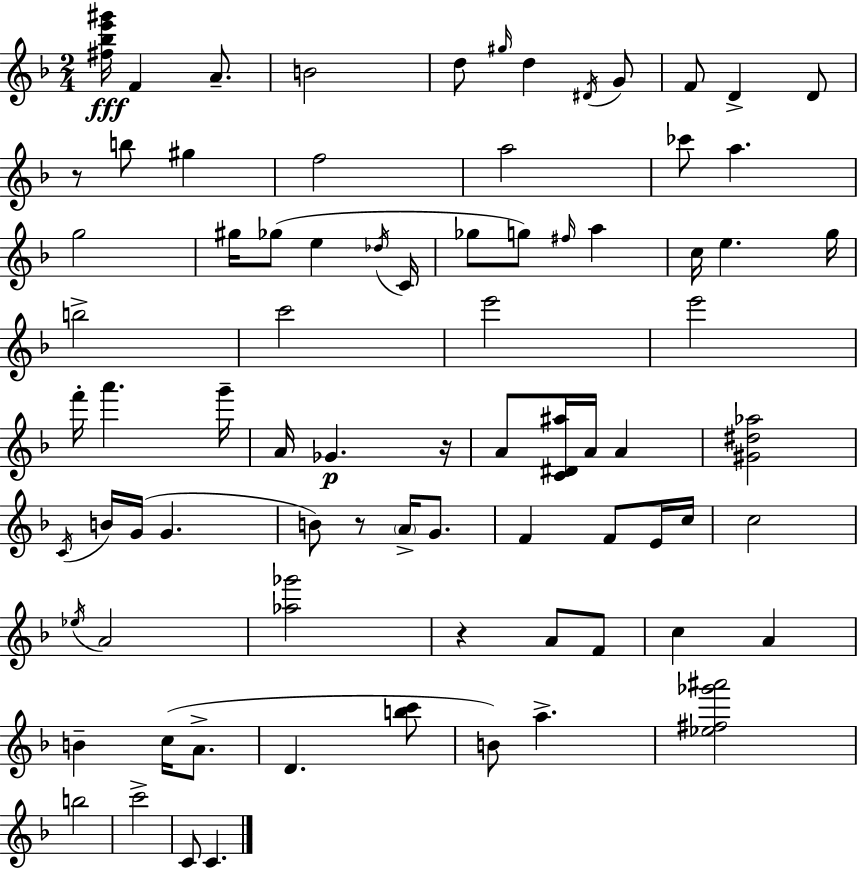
{
  \clef treble
  \numericTimeSignature
  \time 2/4
  \key f \major
  <fis'' bes'' e''' gis'''>16\fff f'4 a'8.-- | b'2 | d''8 \grace { gis''16 } d''4 \acciaccatura { dis'16 } g'8 | f'8 d'4-> d'8 | \break r8 b''8 gis''4 | f''2 | a''2 | ces'''8 a''4. | \break g''2 | gis''16 ges''8( e''4 \acciaccatura { des''16 } c'16 | ges''8 g''8) \grace { fis''16 } a''4 | c''16 e''4. g''16 | \break b''2-> | c'''2 | e'''2 | e'''2 | \break f'''16-. a'''4. g'''16-- | a'16 ges'4.\p r16 | a'8 <c' dis' ais''>16 a'16 a'4 | <gis' dis'' aes''>2 | \break \acciaccatura { c'16 } b'16 g'16( g'4. | b'8) r8 \parenthesize a'16-> g'8. | f'4 f'8 e'16 c''16 | c''2 | \break \acciaccatura { ees''16 } a'2 | <aes'' ges'''>2 | r4 a'8 f'8 | c''4 a'4 | \break b'4-- c''16( a'8.-> | d'4. <b'' c'''>8 | b'8) a''4.-> | <ees'' fis'' ges''' ais'''>2 | \break b''2 | c'''2-> | c'8 c'4. | \bar "|."
}